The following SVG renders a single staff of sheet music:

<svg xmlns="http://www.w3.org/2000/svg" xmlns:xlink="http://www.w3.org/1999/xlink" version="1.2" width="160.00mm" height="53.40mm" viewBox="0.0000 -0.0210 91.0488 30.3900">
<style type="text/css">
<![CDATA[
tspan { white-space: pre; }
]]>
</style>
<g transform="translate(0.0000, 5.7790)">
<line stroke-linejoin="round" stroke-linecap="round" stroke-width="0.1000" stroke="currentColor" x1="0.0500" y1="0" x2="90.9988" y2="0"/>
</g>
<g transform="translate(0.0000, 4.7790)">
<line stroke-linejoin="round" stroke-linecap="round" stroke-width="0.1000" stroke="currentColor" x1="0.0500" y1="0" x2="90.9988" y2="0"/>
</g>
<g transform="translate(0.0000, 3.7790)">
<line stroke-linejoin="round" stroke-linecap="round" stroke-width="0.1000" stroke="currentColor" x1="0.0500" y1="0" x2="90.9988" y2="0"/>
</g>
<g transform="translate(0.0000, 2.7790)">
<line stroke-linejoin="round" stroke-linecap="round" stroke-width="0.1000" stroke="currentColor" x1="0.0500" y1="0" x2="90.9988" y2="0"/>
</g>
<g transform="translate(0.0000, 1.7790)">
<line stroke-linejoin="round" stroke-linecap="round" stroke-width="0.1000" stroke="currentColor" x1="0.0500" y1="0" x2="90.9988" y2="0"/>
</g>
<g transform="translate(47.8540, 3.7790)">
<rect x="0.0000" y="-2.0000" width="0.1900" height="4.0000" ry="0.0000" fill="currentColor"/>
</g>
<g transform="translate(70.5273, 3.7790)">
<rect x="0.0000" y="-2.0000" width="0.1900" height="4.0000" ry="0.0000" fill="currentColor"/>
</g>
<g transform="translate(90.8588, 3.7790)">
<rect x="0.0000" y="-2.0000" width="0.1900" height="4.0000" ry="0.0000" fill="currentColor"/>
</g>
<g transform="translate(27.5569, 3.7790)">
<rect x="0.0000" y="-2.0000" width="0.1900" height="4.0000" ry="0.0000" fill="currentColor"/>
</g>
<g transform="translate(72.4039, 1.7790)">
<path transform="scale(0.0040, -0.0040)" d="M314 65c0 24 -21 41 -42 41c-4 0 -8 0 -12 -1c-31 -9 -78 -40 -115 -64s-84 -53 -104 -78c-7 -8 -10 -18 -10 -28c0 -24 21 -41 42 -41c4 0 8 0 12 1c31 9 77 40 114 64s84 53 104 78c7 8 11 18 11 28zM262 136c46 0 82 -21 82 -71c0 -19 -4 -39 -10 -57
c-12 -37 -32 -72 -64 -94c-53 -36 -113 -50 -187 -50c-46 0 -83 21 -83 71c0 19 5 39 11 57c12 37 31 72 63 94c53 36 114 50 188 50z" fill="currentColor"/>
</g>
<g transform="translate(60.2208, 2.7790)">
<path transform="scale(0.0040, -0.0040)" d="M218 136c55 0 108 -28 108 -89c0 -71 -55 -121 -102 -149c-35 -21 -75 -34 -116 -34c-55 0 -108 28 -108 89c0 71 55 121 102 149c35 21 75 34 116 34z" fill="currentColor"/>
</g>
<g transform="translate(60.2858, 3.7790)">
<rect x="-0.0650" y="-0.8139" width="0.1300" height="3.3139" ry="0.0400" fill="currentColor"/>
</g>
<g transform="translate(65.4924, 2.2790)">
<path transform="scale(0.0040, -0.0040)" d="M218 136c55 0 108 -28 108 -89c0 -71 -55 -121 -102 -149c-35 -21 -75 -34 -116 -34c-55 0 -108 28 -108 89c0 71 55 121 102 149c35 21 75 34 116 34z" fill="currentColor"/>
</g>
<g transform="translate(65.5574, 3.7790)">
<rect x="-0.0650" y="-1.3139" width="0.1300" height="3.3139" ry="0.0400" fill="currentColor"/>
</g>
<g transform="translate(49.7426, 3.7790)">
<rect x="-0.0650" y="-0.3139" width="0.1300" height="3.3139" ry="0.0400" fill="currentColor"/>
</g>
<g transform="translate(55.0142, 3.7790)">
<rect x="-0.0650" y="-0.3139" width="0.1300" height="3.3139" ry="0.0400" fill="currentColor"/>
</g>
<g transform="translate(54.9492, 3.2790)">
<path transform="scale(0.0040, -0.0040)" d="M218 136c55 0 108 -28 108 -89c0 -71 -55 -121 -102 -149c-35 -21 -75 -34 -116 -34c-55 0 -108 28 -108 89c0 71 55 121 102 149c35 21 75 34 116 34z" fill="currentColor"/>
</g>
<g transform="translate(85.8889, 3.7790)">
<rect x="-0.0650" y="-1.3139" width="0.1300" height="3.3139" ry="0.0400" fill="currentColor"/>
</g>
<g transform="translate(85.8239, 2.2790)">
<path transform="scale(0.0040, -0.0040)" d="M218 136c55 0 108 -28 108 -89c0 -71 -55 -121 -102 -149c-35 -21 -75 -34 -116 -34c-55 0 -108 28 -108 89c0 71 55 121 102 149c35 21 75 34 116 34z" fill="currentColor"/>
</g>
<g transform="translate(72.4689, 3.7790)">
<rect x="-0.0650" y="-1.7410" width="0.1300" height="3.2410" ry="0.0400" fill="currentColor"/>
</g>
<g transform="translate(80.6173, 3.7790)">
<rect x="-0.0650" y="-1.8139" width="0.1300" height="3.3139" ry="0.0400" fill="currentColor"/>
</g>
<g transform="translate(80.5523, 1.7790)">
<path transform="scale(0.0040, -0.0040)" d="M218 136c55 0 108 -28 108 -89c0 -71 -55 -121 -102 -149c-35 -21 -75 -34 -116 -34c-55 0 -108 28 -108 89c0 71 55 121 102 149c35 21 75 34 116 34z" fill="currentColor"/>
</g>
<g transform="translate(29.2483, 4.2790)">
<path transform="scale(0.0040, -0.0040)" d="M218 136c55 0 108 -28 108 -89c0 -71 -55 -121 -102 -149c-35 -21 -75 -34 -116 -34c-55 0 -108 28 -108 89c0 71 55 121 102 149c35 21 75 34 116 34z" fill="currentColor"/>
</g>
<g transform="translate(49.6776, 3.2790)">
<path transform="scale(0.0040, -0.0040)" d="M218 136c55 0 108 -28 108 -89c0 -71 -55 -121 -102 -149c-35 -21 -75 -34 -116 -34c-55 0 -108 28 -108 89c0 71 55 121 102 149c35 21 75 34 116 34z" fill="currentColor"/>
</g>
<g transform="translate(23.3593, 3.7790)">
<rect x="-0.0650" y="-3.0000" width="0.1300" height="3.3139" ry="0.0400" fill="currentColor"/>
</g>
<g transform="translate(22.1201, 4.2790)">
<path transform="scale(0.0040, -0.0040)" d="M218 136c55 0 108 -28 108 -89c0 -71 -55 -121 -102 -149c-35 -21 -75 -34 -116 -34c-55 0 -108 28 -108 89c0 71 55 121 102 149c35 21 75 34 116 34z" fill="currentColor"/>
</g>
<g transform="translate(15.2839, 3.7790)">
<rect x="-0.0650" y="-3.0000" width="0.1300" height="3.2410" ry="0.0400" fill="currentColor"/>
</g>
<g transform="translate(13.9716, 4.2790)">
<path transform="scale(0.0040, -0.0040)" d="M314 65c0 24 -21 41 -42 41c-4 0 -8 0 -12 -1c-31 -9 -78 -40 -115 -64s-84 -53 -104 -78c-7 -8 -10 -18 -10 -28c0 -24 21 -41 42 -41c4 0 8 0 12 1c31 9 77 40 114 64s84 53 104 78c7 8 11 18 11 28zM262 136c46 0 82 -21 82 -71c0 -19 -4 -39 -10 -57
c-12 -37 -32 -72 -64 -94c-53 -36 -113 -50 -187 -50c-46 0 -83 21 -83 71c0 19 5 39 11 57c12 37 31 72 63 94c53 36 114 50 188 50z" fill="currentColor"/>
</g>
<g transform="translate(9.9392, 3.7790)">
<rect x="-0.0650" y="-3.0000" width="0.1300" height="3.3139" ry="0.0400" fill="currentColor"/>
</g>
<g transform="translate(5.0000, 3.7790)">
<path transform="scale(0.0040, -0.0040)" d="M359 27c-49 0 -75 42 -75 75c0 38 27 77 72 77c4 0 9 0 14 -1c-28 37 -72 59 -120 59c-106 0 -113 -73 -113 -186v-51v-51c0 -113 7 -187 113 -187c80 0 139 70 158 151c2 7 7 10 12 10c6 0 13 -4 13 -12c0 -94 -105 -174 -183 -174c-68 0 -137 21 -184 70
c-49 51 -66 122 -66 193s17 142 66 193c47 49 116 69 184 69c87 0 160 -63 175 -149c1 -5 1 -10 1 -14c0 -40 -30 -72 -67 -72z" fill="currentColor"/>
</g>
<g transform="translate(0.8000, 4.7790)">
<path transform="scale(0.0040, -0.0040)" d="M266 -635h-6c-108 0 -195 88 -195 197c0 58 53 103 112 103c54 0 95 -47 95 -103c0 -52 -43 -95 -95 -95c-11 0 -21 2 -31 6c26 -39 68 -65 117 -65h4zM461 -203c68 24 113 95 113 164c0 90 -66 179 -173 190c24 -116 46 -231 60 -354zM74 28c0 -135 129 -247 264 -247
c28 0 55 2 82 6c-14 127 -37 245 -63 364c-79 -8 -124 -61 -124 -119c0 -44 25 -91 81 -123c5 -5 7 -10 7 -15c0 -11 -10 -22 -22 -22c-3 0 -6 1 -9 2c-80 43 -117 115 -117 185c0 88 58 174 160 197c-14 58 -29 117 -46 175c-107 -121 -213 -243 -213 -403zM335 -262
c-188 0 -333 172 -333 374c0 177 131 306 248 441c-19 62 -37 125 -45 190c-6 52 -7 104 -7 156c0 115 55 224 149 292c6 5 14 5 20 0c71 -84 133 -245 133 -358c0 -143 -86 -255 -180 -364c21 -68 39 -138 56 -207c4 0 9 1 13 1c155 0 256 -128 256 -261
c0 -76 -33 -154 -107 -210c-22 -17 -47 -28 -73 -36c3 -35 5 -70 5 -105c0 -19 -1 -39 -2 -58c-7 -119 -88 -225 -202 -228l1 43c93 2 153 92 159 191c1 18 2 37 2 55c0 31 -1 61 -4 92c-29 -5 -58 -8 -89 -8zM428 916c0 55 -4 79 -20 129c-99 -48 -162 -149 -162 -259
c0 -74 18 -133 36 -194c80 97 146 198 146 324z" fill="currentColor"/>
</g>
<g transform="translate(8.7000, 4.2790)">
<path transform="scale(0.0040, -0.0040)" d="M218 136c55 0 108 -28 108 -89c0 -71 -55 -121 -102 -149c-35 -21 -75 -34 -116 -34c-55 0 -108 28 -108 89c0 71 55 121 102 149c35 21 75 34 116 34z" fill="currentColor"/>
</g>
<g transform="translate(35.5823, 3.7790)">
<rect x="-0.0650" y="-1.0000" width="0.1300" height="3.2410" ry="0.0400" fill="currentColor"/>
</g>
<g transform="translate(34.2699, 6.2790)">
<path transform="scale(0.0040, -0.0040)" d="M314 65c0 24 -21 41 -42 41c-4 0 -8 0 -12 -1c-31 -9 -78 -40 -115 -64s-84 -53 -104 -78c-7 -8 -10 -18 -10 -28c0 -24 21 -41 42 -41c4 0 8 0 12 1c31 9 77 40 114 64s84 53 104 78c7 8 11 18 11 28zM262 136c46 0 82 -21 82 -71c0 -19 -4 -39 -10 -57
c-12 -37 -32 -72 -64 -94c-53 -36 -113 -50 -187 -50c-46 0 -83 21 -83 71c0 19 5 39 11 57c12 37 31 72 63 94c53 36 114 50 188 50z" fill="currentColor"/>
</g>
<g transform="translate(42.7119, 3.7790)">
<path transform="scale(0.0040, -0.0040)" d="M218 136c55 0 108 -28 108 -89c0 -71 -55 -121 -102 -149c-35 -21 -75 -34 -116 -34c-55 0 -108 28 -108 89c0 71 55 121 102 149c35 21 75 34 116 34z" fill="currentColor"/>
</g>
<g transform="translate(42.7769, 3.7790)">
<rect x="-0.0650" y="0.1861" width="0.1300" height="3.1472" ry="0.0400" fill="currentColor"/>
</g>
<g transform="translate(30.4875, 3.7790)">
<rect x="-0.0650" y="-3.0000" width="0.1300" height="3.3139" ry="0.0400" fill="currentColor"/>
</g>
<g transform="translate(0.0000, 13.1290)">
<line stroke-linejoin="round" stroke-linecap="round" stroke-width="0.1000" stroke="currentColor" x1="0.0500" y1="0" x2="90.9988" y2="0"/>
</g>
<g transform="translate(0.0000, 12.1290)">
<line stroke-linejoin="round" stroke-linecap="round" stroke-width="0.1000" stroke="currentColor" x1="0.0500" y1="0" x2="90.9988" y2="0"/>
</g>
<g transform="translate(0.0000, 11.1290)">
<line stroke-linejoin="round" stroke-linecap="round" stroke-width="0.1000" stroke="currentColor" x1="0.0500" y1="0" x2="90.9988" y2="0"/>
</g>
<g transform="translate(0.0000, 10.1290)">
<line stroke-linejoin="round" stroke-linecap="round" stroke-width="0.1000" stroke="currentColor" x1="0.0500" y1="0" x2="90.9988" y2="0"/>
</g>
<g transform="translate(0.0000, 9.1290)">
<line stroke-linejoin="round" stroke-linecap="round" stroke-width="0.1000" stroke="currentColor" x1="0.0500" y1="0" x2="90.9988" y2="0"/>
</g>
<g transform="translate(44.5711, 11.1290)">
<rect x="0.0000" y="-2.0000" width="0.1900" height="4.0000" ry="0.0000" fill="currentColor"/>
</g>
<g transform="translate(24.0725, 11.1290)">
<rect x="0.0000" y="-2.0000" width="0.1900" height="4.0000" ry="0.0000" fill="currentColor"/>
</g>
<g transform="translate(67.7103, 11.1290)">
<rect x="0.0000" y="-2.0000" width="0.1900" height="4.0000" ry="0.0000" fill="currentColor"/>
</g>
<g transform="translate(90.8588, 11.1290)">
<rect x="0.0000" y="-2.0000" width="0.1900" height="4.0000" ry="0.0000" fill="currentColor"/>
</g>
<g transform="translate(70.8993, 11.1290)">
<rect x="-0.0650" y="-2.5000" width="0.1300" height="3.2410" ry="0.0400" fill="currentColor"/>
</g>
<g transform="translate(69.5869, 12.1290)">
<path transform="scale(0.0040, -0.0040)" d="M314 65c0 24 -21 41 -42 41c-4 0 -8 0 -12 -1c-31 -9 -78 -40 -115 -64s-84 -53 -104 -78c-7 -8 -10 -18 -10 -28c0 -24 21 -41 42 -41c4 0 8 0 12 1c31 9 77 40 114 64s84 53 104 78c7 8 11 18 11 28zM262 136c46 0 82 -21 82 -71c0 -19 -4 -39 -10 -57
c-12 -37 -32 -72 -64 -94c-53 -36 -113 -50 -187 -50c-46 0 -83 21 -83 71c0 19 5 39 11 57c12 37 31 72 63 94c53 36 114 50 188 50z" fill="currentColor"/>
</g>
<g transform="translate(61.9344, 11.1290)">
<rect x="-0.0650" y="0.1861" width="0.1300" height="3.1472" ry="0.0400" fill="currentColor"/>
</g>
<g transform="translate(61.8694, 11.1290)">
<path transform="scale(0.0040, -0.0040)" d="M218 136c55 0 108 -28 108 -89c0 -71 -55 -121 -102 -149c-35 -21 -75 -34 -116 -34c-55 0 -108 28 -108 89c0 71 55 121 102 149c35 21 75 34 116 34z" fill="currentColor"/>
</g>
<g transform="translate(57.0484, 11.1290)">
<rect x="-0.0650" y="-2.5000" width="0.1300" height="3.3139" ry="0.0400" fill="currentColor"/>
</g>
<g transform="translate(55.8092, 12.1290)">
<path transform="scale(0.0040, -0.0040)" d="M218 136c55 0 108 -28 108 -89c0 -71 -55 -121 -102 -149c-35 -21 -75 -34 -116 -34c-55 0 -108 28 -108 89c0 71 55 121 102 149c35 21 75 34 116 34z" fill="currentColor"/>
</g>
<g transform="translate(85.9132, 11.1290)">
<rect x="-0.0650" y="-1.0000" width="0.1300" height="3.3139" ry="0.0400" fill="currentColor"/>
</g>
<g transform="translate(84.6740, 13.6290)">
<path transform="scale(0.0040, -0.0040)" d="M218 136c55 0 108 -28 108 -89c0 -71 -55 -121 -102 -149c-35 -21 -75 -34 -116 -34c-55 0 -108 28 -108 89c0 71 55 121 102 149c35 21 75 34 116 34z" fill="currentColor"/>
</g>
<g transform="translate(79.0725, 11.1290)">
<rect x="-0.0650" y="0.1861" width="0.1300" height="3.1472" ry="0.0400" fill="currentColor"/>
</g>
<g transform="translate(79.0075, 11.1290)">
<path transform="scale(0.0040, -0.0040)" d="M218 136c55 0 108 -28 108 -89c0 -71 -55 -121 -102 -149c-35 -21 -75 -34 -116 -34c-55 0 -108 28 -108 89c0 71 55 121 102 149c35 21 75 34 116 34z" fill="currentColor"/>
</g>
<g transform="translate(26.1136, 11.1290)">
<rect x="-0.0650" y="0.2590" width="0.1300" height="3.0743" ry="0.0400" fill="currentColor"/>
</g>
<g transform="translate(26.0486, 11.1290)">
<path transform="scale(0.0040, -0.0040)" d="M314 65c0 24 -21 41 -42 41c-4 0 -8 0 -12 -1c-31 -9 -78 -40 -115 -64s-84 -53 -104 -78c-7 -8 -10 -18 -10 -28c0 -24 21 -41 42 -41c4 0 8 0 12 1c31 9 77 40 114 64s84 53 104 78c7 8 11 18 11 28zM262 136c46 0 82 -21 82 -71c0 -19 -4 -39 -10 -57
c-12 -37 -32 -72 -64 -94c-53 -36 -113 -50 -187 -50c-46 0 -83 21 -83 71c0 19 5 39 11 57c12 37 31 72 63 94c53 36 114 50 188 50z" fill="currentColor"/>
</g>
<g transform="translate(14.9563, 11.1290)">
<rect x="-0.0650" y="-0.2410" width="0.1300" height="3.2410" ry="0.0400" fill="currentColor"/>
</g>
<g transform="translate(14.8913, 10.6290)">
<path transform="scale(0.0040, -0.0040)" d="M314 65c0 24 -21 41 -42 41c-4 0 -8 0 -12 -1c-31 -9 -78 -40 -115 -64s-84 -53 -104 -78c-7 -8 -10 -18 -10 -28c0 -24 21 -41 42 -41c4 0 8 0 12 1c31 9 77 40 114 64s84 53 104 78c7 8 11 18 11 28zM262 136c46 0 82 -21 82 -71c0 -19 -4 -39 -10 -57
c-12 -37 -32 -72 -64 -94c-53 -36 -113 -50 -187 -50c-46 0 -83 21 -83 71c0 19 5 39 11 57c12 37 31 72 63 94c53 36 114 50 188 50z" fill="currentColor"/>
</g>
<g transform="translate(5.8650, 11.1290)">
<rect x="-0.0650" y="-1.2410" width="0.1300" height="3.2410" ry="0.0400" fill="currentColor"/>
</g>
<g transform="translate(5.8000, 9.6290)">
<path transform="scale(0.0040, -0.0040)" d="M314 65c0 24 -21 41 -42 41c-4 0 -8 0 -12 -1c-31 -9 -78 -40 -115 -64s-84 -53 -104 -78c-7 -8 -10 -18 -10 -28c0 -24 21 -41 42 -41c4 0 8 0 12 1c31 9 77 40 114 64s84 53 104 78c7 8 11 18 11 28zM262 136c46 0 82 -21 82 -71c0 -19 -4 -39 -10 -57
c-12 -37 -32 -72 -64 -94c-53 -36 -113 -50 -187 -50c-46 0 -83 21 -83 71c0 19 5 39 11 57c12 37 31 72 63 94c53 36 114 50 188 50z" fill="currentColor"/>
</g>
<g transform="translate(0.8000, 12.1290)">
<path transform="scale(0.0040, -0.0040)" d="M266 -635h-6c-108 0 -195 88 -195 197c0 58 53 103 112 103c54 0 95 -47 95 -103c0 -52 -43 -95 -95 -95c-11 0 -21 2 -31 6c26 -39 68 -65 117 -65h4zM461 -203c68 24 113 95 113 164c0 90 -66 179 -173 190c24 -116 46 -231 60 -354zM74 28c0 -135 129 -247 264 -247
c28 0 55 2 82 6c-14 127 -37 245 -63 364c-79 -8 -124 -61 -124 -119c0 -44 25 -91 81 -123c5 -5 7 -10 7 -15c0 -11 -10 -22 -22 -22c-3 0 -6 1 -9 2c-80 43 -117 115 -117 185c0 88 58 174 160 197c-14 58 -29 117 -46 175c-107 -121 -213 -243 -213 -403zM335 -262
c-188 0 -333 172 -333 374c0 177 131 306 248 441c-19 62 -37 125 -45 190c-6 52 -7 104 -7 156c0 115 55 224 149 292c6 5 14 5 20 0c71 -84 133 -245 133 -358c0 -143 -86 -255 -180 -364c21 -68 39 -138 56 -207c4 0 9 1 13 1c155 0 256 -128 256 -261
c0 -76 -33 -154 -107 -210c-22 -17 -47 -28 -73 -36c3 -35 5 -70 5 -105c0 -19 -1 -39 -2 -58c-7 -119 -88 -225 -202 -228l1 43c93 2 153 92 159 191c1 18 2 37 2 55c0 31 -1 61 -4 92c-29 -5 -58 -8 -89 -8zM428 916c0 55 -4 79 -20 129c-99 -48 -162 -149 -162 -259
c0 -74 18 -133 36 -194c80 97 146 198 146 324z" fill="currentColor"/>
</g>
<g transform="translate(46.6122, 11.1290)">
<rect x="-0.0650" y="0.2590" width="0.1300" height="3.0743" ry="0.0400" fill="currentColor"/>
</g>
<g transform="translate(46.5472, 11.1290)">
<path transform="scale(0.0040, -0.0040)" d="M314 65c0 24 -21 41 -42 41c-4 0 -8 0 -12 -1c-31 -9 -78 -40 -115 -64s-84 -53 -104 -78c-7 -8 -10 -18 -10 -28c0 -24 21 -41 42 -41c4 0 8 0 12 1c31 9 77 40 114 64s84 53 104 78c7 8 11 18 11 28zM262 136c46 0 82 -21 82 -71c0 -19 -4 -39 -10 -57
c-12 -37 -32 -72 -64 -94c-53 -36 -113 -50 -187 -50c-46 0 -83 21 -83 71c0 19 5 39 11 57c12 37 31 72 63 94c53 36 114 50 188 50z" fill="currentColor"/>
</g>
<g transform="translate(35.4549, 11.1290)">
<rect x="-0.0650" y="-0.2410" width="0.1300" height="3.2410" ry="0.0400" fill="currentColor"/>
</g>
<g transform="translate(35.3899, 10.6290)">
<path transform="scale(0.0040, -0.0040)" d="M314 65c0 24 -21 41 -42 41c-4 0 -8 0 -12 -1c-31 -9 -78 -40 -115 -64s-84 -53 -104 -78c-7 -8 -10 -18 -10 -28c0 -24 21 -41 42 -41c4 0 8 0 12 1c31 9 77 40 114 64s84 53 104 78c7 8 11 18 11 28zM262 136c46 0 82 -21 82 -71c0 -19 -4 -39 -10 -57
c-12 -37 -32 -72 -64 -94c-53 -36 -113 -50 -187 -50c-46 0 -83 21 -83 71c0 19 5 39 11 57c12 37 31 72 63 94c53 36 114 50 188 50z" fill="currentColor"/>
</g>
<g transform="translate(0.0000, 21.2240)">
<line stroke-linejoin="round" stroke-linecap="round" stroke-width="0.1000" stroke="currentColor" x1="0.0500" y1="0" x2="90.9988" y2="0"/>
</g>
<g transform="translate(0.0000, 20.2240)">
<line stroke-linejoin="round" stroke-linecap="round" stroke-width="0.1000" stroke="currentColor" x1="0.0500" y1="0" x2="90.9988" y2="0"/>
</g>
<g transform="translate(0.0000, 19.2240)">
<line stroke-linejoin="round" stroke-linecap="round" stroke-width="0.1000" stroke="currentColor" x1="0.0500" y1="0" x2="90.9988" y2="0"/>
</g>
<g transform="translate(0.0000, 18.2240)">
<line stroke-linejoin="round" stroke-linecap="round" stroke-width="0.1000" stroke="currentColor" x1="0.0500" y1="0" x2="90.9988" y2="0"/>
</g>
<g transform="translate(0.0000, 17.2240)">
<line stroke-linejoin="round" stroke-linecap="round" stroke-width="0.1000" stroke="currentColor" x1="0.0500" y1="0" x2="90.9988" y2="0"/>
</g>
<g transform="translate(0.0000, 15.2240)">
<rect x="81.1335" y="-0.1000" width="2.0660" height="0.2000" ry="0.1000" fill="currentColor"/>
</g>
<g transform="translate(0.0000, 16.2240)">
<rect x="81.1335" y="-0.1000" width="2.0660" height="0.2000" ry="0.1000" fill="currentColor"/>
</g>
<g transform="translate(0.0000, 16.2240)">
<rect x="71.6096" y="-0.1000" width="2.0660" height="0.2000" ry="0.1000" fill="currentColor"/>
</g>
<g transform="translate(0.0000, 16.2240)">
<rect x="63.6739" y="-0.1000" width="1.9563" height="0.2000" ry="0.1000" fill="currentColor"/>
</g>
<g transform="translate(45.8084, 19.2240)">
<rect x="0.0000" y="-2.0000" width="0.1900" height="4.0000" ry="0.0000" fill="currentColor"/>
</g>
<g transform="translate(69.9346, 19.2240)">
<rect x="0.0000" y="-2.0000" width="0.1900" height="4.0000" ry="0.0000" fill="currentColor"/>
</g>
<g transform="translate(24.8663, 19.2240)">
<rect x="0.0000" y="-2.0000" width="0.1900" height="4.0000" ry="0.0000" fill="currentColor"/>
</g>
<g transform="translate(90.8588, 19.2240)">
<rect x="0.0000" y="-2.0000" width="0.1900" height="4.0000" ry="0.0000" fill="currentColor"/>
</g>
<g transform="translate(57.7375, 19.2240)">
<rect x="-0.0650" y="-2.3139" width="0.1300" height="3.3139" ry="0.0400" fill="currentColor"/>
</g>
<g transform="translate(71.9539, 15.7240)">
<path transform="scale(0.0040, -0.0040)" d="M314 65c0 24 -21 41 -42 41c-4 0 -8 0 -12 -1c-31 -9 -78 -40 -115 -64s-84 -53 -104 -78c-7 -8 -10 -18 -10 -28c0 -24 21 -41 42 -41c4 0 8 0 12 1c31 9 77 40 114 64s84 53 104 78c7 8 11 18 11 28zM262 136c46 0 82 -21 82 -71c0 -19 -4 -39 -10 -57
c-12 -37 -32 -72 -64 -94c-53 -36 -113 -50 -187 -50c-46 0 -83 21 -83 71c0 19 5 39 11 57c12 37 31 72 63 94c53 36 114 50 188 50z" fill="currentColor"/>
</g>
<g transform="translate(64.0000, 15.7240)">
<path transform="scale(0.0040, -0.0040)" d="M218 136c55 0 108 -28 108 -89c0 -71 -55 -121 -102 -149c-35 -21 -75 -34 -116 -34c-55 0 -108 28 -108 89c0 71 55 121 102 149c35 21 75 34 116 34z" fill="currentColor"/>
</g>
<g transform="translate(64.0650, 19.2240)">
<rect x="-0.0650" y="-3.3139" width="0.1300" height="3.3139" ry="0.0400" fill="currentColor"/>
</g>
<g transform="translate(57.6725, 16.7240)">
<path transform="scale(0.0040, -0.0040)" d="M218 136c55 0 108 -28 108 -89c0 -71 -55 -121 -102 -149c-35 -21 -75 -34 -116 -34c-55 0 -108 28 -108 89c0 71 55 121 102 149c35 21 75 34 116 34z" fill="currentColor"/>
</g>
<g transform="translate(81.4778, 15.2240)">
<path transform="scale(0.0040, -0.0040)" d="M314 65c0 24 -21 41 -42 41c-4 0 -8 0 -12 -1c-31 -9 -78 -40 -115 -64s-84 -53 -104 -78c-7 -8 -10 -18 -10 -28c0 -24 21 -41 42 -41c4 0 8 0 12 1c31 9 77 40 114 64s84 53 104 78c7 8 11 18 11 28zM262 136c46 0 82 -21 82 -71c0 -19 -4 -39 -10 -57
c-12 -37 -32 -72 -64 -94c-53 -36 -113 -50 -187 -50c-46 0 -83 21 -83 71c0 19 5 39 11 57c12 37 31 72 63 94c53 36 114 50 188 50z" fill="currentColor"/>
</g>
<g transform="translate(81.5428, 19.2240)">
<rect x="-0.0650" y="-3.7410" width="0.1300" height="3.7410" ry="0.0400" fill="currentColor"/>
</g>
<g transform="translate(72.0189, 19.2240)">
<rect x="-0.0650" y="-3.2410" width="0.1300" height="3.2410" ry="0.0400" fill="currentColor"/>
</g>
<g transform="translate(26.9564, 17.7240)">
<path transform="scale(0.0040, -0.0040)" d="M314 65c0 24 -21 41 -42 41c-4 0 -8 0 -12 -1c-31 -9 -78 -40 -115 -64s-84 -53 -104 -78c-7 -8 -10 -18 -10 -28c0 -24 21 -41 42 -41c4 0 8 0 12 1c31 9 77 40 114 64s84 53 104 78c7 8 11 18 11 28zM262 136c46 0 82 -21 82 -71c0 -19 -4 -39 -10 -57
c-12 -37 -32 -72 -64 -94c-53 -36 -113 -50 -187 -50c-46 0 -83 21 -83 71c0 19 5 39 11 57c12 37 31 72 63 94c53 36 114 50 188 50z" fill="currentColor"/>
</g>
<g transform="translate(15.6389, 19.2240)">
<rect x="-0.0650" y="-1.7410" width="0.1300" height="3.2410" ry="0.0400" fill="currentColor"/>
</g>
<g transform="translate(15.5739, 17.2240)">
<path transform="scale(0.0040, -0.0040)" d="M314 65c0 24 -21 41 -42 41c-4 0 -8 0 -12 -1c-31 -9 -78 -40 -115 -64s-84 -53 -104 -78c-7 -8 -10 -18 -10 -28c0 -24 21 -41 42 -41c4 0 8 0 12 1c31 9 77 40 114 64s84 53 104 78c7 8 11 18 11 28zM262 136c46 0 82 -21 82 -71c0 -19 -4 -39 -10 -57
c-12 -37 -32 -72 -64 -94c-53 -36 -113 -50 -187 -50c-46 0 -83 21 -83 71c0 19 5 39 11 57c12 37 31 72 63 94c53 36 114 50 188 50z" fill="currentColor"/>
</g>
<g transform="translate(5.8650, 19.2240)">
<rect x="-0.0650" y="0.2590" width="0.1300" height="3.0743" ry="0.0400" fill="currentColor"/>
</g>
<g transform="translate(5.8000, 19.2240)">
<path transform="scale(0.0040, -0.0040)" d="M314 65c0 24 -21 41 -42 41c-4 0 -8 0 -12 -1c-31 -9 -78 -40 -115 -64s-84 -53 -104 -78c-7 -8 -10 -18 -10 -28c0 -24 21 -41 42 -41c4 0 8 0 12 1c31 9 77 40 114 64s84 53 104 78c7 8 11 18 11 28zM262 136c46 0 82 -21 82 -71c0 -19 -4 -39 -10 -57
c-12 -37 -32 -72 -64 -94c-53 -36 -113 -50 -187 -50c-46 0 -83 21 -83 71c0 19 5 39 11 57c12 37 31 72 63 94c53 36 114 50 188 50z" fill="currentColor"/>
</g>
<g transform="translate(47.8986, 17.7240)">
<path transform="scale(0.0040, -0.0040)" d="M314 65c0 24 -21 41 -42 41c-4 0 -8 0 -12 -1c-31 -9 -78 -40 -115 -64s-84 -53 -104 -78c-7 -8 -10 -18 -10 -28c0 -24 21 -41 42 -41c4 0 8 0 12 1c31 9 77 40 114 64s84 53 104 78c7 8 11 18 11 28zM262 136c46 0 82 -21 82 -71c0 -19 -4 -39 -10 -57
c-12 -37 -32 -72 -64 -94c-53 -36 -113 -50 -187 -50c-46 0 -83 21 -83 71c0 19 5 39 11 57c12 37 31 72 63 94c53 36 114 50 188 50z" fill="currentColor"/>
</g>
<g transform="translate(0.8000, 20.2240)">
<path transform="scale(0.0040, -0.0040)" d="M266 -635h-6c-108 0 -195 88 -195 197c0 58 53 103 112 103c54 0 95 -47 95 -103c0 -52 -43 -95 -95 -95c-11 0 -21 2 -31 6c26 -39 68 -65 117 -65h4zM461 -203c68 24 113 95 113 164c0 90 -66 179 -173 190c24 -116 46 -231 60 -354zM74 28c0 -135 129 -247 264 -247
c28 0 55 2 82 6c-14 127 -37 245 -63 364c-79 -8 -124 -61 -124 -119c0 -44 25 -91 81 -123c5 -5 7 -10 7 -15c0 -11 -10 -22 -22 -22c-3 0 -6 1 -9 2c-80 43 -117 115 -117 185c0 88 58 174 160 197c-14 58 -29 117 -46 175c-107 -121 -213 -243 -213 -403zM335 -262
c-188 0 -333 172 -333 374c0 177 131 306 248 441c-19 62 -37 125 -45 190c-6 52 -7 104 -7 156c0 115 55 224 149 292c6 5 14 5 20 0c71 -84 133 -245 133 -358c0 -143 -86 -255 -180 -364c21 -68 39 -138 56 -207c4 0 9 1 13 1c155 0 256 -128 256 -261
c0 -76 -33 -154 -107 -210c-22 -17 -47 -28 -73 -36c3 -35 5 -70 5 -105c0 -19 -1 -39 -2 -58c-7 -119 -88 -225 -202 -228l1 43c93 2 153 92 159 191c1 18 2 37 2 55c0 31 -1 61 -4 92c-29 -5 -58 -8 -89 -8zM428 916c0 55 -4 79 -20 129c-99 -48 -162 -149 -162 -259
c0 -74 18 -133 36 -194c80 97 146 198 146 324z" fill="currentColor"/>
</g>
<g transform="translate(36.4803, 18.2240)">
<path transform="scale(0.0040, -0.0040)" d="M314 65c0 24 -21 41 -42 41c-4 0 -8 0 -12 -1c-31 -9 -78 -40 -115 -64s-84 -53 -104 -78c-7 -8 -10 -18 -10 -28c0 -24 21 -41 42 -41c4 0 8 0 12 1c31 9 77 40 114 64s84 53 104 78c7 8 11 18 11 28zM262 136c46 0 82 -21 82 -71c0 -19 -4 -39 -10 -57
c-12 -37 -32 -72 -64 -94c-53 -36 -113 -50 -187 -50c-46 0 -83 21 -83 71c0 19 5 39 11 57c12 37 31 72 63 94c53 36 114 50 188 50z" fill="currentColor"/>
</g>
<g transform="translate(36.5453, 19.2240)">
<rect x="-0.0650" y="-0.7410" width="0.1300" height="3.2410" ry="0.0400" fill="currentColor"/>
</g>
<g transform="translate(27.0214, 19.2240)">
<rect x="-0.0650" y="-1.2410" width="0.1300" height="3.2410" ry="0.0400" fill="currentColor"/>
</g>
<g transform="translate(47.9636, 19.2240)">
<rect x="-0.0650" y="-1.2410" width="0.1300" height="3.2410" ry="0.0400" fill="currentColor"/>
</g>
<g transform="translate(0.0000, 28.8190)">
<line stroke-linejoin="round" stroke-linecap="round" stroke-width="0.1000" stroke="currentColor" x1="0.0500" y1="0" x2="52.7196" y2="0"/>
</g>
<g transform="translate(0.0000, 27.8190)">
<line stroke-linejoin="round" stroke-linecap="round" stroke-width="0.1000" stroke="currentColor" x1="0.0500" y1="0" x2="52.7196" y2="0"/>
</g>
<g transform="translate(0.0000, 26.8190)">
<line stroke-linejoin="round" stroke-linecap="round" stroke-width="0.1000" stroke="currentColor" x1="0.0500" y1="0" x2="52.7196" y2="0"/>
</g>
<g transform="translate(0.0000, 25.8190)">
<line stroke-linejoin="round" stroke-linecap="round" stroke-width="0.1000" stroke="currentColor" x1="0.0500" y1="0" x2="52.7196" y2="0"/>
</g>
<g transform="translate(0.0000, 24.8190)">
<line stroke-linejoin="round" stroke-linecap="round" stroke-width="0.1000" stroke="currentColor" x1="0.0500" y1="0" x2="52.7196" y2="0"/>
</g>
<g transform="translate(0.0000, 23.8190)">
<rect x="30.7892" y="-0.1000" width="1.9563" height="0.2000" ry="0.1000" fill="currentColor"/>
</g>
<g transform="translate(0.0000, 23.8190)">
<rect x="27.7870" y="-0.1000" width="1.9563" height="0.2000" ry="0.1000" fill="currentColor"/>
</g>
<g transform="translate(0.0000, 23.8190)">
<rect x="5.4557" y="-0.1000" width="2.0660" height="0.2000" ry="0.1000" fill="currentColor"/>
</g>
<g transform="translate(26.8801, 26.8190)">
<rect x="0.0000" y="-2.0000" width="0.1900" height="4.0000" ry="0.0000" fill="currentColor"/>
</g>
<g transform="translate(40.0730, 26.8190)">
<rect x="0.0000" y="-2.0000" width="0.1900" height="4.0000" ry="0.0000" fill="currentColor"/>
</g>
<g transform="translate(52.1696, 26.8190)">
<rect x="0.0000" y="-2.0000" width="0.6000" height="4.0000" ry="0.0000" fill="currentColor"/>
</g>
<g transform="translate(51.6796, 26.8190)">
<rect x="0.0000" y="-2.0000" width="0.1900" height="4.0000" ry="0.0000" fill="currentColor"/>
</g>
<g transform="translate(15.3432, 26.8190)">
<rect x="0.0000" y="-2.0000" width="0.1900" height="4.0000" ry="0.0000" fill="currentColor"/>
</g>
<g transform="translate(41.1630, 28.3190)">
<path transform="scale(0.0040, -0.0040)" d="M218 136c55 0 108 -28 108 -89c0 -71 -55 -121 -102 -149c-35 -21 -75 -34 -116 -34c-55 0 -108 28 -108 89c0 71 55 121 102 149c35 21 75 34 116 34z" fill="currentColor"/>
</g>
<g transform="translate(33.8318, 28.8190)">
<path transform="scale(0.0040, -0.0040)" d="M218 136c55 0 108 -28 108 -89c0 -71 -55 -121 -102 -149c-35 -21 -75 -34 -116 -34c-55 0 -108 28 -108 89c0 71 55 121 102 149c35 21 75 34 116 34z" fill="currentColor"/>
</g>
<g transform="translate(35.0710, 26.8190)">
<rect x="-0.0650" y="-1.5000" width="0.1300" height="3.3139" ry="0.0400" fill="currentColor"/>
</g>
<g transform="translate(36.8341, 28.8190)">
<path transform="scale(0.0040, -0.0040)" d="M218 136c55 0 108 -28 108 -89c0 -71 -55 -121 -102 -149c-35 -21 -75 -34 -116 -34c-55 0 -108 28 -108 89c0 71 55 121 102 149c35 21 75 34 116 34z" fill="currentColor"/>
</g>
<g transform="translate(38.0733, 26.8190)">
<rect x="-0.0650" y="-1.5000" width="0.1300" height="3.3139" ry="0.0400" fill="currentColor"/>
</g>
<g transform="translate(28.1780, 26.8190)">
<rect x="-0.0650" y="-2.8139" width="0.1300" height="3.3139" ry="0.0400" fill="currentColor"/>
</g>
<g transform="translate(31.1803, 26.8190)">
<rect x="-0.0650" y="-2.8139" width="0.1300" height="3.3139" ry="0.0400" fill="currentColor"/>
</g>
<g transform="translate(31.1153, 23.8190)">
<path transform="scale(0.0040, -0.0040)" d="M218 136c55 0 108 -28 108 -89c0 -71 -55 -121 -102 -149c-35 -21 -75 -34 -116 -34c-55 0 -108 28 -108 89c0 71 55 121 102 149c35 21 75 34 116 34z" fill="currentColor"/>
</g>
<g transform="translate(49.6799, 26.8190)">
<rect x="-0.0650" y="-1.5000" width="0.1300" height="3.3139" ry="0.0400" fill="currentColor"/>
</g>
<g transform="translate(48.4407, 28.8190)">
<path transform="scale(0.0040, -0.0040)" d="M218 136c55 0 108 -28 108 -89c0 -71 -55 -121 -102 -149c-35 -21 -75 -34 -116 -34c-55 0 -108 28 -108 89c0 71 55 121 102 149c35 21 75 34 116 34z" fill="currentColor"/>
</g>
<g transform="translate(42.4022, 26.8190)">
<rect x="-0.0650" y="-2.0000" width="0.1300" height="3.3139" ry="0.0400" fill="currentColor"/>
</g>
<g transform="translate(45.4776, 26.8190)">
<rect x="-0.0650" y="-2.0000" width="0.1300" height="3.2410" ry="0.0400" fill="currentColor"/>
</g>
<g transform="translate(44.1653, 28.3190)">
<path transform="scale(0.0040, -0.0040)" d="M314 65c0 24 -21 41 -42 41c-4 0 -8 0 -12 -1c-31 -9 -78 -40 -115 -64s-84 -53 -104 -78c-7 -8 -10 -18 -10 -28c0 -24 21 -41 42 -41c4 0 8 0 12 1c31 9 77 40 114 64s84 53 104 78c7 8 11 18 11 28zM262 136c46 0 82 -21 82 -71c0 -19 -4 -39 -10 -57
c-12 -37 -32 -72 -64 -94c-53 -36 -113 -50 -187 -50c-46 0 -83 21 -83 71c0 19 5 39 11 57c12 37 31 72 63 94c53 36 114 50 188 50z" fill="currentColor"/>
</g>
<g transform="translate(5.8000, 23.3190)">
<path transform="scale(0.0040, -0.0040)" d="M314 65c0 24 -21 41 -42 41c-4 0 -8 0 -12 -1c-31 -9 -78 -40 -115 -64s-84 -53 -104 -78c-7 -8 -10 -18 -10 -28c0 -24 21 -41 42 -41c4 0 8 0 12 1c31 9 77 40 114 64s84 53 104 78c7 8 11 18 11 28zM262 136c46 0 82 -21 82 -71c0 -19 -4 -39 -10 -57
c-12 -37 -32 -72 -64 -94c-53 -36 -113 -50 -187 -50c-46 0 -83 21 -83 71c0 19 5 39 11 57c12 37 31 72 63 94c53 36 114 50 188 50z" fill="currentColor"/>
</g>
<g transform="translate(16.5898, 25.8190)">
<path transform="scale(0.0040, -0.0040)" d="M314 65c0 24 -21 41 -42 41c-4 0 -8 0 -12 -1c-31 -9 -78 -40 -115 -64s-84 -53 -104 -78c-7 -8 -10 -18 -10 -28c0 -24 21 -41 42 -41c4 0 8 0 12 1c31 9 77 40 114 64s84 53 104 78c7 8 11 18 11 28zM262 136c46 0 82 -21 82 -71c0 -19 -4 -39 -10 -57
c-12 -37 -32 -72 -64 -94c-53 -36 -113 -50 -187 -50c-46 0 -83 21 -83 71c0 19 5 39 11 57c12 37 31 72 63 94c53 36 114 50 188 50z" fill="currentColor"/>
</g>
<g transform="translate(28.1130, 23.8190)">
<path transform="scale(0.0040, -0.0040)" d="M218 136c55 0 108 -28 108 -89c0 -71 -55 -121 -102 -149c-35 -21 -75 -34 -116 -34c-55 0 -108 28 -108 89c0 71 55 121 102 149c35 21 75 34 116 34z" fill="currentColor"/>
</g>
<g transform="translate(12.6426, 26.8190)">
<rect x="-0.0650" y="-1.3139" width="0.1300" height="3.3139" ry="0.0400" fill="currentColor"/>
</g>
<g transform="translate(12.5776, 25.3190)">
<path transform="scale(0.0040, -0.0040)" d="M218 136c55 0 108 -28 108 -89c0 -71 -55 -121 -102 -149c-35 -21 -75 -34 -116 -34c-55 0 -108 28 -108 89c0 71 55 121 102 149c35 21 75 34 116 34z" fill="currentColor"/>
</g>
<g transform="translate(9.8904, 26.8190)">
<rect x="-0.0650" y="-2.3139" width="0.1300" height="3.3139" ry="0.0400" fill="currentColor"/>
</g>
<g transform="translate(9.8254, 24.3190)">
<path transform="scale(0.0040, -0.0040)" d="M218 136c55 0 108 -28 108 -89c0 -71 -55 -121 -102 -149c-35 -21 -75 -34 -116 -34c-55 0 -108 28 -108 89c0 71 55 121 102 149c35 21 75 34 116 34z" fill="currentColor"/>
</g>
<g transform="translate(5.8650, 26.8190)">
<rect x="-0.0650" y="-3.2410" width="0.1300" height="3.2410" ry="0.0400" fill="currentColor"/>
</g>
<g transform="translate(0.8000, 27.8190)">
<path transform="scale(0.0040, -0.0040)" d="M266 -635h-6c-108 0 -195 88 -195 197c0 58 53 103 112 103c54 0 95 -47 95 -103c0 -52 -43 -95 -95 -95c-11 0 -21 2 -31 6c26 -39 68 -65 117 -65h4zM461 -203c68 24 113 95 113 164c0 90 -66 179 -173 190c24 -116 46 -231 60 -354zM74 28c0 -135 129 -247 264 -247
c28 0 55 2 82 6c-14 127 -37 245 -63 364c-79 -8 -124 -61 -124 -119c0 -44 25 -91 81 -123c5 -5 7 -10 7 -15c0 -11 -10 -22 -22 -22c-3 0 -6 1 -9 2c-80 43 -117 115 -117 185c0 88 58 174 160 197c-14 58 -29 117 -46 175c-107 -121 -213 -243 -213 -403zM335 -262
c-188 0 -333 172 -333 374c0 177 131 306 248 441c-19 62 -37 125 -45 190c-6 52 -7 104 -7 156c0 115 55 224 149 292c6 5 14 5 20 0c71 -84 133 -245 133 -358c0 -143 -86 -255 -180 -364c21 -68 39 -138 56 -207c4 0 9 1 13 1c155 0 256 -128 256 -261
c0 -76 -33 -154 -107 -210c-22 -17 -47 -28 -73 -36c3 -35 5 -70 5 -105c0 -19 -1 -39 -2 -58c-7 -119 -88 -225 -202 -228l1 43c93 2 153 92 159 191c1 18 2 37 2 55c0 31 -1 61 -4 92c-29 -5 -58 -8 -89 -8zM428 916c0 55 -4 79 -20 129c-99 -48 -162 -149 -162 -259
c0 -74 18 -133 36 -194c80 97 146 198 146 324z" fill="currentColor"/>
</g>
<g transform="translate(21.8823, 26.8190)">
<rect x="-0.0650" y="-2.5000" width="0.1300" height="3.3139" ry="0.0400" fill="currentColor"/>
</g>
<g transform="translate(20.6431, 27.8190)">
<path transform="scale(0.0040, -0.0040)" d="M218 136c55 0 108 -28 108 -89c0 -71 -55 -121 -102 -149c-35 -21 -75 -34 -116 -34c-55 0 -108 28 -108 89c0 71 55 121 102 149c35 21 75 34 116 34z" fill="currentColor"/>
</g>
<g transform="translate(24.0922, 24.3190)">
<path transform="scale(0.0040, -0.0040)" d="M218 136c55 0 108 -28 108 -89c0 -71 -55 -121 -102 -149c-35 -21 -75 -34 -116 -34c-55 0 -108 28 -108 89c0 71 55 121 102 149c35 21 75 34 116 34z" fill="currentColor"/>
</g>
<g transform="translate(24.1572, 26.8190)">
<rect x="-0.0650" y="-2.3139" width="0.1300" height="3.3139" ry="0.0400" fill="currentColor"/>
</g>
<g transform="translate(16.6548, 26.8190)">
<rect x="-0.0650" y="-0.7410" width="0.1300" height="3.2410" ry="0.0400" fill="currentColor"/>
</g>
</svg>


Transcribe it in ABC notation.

X:1
T:
M:C
L:1/8
K:C
A2 A4 A2 | A2 D4 B2 | c2 c2 d2 e2 | f4 f2 e2 |
e4 c4 | B4 c4 | B4 G2 B2 | G4 B2 D2 |
B4 f4 | e4 d4 | e4 g2 b2 | b4 c'4 |
b4 g2 e2 | d4 G2 g2 | a2 a2 E2 E2 | F2 F4 E2 |]